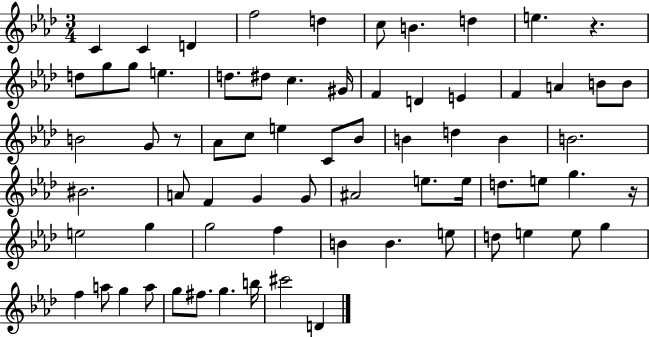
C4/q C4/q D4/q F5/h D5/q C5/e B4/q. D5/q E5/q. R/q. D5/e G5/e G5/e E5/q. D5/e. D#5/e C5/q. G#4/s F4/q D4/q E4/q F4/q A4/q B4/e B4/e B4/h G4/e R/e Ab4/e C5/e E5/q C4/e Bb4/e B4/q D5/q B4/q B4/h. B#4/h. A4/e F4/q G4/q G4/e A#4/h E5/e. E5/s D5/e. E5/e G5/q. R/s E5/h G5/q G5/h F5/q B4/q B4/q. E5/e D5/e E5/q E5/e G5/q F5/q A5/e G5/q A5/e G5/e F#5/e. G5/q. B5/s C#6/h D4/q